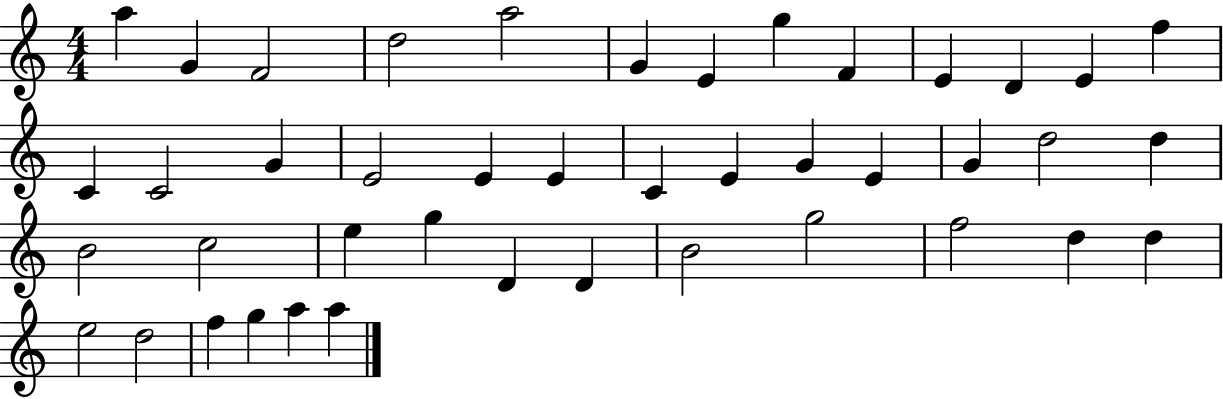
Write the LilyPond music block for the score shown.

{
  \clef treble
  \numericTimeSignature
  \time 4/4
  \key c \major
  a''4 g'4 f'2 | d''2 a''2 | g'4 e'4 g''4 f'4 | e'4 d'4 e'4 f''4 | \break c'4 c'2 g'4 | e'2 e'4 e'4 | c'4 e'4 g'4 e'4 | g'4 d''2 d''4 | \break b'2 c''2 | e''4 g''4 d'4 d'4 | b'2 g''2 | f''2 d''4 d''4 | \break e''2 d''2 | f''4 g''4 a''4 a''4 | \bar "|."
}